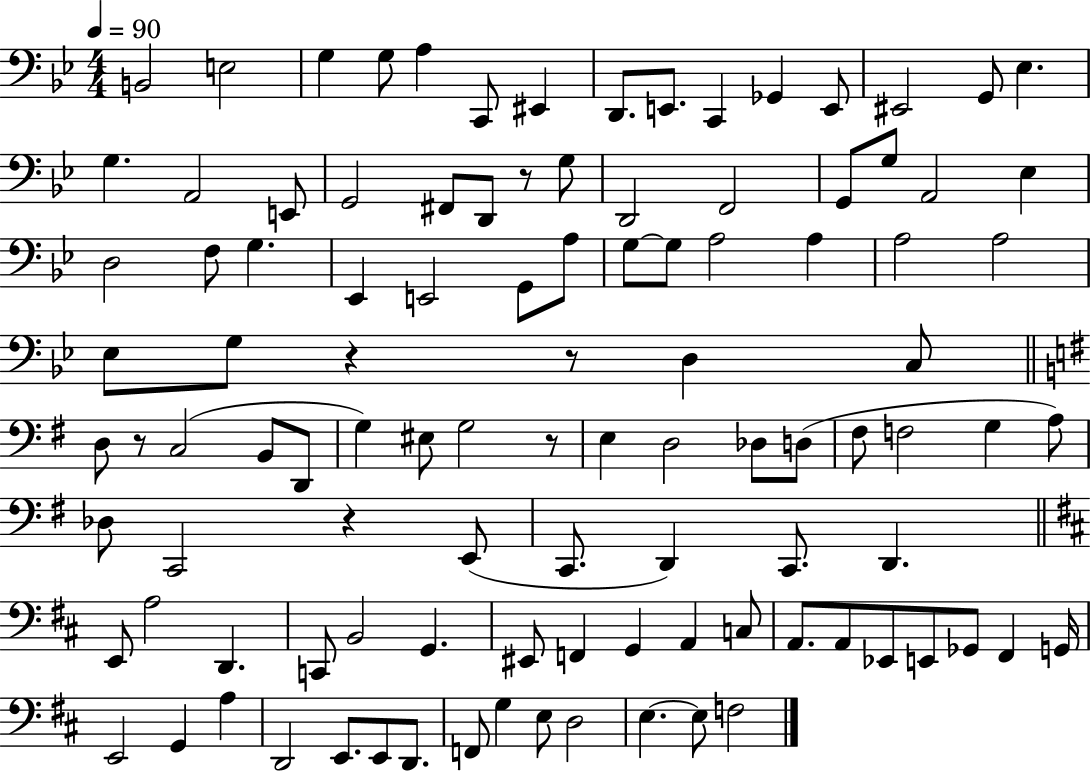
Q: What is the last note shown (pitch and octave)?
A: F3